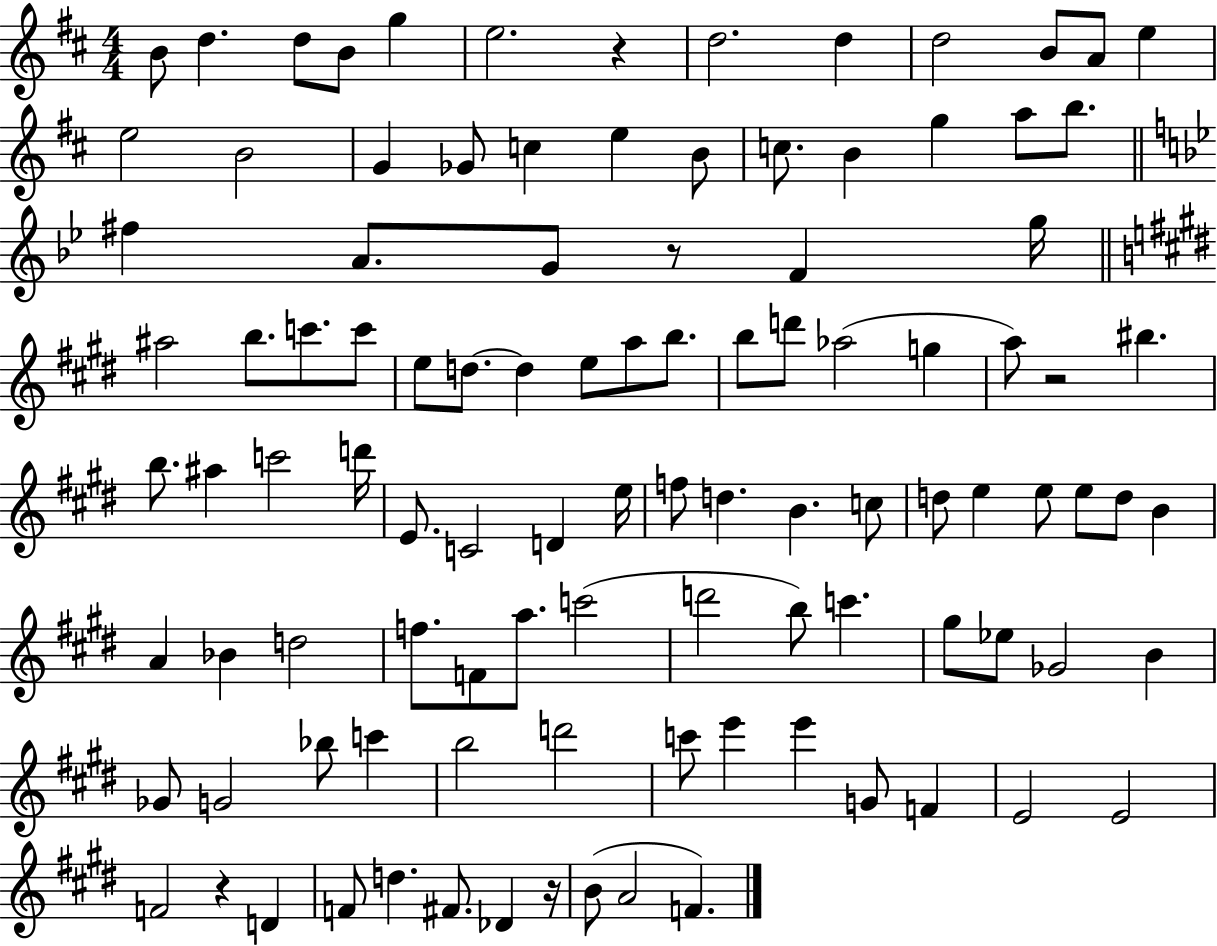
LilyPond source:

{
  \clef treble
  \numericTimeSignature
  \time 4/4
  \key d \major
  b'8 d''4. d''8 b'8 g''4 | e''2. r4 | d''2. d''4 | d''2 b'8 a'8 e''4 | \break e''2 b'2 | g'4 ges'8 c''4 e''4 b'8 | c''8. b'4 g''4 a''8 b''8. | \bar "||" \break \key g \minor fis''4 a'8. g'8 r8 f'4 g''16 | \bar "||" \break \key e \major ais''2 b''8. c'''8. c'''8 | e''8 d''8.~ d''4 e''8 a''8 b''8. | b''8 d'''8 aes''2( g''4 | a''8) r2 bis''4. | \break b''8. ais''4 c'''2 d'''16 | e'8. c'2 d'4 e''16 | f''8 d''4. b'4. c''8 | d''8 e''4 e''8 e''8 d''8 b'4 | \break a'4 bes'4 d''2 | f''8. f'8 a''8. c'''2( | d'''2 b''8) c'''4. | gis''8 ees''8 ges'2 b'4 | \break ges'8 g'2 bes''8 c'''4 | b''2 d'''2 | c'''8 e'''4 e'''4 g'8 f'4 | e'2 e'2 | \break f'2 r4 d'4 | f'8 d''4. fis'8. des'4 r16 | b'8( a'2 f'4.) | \bar "|."
}